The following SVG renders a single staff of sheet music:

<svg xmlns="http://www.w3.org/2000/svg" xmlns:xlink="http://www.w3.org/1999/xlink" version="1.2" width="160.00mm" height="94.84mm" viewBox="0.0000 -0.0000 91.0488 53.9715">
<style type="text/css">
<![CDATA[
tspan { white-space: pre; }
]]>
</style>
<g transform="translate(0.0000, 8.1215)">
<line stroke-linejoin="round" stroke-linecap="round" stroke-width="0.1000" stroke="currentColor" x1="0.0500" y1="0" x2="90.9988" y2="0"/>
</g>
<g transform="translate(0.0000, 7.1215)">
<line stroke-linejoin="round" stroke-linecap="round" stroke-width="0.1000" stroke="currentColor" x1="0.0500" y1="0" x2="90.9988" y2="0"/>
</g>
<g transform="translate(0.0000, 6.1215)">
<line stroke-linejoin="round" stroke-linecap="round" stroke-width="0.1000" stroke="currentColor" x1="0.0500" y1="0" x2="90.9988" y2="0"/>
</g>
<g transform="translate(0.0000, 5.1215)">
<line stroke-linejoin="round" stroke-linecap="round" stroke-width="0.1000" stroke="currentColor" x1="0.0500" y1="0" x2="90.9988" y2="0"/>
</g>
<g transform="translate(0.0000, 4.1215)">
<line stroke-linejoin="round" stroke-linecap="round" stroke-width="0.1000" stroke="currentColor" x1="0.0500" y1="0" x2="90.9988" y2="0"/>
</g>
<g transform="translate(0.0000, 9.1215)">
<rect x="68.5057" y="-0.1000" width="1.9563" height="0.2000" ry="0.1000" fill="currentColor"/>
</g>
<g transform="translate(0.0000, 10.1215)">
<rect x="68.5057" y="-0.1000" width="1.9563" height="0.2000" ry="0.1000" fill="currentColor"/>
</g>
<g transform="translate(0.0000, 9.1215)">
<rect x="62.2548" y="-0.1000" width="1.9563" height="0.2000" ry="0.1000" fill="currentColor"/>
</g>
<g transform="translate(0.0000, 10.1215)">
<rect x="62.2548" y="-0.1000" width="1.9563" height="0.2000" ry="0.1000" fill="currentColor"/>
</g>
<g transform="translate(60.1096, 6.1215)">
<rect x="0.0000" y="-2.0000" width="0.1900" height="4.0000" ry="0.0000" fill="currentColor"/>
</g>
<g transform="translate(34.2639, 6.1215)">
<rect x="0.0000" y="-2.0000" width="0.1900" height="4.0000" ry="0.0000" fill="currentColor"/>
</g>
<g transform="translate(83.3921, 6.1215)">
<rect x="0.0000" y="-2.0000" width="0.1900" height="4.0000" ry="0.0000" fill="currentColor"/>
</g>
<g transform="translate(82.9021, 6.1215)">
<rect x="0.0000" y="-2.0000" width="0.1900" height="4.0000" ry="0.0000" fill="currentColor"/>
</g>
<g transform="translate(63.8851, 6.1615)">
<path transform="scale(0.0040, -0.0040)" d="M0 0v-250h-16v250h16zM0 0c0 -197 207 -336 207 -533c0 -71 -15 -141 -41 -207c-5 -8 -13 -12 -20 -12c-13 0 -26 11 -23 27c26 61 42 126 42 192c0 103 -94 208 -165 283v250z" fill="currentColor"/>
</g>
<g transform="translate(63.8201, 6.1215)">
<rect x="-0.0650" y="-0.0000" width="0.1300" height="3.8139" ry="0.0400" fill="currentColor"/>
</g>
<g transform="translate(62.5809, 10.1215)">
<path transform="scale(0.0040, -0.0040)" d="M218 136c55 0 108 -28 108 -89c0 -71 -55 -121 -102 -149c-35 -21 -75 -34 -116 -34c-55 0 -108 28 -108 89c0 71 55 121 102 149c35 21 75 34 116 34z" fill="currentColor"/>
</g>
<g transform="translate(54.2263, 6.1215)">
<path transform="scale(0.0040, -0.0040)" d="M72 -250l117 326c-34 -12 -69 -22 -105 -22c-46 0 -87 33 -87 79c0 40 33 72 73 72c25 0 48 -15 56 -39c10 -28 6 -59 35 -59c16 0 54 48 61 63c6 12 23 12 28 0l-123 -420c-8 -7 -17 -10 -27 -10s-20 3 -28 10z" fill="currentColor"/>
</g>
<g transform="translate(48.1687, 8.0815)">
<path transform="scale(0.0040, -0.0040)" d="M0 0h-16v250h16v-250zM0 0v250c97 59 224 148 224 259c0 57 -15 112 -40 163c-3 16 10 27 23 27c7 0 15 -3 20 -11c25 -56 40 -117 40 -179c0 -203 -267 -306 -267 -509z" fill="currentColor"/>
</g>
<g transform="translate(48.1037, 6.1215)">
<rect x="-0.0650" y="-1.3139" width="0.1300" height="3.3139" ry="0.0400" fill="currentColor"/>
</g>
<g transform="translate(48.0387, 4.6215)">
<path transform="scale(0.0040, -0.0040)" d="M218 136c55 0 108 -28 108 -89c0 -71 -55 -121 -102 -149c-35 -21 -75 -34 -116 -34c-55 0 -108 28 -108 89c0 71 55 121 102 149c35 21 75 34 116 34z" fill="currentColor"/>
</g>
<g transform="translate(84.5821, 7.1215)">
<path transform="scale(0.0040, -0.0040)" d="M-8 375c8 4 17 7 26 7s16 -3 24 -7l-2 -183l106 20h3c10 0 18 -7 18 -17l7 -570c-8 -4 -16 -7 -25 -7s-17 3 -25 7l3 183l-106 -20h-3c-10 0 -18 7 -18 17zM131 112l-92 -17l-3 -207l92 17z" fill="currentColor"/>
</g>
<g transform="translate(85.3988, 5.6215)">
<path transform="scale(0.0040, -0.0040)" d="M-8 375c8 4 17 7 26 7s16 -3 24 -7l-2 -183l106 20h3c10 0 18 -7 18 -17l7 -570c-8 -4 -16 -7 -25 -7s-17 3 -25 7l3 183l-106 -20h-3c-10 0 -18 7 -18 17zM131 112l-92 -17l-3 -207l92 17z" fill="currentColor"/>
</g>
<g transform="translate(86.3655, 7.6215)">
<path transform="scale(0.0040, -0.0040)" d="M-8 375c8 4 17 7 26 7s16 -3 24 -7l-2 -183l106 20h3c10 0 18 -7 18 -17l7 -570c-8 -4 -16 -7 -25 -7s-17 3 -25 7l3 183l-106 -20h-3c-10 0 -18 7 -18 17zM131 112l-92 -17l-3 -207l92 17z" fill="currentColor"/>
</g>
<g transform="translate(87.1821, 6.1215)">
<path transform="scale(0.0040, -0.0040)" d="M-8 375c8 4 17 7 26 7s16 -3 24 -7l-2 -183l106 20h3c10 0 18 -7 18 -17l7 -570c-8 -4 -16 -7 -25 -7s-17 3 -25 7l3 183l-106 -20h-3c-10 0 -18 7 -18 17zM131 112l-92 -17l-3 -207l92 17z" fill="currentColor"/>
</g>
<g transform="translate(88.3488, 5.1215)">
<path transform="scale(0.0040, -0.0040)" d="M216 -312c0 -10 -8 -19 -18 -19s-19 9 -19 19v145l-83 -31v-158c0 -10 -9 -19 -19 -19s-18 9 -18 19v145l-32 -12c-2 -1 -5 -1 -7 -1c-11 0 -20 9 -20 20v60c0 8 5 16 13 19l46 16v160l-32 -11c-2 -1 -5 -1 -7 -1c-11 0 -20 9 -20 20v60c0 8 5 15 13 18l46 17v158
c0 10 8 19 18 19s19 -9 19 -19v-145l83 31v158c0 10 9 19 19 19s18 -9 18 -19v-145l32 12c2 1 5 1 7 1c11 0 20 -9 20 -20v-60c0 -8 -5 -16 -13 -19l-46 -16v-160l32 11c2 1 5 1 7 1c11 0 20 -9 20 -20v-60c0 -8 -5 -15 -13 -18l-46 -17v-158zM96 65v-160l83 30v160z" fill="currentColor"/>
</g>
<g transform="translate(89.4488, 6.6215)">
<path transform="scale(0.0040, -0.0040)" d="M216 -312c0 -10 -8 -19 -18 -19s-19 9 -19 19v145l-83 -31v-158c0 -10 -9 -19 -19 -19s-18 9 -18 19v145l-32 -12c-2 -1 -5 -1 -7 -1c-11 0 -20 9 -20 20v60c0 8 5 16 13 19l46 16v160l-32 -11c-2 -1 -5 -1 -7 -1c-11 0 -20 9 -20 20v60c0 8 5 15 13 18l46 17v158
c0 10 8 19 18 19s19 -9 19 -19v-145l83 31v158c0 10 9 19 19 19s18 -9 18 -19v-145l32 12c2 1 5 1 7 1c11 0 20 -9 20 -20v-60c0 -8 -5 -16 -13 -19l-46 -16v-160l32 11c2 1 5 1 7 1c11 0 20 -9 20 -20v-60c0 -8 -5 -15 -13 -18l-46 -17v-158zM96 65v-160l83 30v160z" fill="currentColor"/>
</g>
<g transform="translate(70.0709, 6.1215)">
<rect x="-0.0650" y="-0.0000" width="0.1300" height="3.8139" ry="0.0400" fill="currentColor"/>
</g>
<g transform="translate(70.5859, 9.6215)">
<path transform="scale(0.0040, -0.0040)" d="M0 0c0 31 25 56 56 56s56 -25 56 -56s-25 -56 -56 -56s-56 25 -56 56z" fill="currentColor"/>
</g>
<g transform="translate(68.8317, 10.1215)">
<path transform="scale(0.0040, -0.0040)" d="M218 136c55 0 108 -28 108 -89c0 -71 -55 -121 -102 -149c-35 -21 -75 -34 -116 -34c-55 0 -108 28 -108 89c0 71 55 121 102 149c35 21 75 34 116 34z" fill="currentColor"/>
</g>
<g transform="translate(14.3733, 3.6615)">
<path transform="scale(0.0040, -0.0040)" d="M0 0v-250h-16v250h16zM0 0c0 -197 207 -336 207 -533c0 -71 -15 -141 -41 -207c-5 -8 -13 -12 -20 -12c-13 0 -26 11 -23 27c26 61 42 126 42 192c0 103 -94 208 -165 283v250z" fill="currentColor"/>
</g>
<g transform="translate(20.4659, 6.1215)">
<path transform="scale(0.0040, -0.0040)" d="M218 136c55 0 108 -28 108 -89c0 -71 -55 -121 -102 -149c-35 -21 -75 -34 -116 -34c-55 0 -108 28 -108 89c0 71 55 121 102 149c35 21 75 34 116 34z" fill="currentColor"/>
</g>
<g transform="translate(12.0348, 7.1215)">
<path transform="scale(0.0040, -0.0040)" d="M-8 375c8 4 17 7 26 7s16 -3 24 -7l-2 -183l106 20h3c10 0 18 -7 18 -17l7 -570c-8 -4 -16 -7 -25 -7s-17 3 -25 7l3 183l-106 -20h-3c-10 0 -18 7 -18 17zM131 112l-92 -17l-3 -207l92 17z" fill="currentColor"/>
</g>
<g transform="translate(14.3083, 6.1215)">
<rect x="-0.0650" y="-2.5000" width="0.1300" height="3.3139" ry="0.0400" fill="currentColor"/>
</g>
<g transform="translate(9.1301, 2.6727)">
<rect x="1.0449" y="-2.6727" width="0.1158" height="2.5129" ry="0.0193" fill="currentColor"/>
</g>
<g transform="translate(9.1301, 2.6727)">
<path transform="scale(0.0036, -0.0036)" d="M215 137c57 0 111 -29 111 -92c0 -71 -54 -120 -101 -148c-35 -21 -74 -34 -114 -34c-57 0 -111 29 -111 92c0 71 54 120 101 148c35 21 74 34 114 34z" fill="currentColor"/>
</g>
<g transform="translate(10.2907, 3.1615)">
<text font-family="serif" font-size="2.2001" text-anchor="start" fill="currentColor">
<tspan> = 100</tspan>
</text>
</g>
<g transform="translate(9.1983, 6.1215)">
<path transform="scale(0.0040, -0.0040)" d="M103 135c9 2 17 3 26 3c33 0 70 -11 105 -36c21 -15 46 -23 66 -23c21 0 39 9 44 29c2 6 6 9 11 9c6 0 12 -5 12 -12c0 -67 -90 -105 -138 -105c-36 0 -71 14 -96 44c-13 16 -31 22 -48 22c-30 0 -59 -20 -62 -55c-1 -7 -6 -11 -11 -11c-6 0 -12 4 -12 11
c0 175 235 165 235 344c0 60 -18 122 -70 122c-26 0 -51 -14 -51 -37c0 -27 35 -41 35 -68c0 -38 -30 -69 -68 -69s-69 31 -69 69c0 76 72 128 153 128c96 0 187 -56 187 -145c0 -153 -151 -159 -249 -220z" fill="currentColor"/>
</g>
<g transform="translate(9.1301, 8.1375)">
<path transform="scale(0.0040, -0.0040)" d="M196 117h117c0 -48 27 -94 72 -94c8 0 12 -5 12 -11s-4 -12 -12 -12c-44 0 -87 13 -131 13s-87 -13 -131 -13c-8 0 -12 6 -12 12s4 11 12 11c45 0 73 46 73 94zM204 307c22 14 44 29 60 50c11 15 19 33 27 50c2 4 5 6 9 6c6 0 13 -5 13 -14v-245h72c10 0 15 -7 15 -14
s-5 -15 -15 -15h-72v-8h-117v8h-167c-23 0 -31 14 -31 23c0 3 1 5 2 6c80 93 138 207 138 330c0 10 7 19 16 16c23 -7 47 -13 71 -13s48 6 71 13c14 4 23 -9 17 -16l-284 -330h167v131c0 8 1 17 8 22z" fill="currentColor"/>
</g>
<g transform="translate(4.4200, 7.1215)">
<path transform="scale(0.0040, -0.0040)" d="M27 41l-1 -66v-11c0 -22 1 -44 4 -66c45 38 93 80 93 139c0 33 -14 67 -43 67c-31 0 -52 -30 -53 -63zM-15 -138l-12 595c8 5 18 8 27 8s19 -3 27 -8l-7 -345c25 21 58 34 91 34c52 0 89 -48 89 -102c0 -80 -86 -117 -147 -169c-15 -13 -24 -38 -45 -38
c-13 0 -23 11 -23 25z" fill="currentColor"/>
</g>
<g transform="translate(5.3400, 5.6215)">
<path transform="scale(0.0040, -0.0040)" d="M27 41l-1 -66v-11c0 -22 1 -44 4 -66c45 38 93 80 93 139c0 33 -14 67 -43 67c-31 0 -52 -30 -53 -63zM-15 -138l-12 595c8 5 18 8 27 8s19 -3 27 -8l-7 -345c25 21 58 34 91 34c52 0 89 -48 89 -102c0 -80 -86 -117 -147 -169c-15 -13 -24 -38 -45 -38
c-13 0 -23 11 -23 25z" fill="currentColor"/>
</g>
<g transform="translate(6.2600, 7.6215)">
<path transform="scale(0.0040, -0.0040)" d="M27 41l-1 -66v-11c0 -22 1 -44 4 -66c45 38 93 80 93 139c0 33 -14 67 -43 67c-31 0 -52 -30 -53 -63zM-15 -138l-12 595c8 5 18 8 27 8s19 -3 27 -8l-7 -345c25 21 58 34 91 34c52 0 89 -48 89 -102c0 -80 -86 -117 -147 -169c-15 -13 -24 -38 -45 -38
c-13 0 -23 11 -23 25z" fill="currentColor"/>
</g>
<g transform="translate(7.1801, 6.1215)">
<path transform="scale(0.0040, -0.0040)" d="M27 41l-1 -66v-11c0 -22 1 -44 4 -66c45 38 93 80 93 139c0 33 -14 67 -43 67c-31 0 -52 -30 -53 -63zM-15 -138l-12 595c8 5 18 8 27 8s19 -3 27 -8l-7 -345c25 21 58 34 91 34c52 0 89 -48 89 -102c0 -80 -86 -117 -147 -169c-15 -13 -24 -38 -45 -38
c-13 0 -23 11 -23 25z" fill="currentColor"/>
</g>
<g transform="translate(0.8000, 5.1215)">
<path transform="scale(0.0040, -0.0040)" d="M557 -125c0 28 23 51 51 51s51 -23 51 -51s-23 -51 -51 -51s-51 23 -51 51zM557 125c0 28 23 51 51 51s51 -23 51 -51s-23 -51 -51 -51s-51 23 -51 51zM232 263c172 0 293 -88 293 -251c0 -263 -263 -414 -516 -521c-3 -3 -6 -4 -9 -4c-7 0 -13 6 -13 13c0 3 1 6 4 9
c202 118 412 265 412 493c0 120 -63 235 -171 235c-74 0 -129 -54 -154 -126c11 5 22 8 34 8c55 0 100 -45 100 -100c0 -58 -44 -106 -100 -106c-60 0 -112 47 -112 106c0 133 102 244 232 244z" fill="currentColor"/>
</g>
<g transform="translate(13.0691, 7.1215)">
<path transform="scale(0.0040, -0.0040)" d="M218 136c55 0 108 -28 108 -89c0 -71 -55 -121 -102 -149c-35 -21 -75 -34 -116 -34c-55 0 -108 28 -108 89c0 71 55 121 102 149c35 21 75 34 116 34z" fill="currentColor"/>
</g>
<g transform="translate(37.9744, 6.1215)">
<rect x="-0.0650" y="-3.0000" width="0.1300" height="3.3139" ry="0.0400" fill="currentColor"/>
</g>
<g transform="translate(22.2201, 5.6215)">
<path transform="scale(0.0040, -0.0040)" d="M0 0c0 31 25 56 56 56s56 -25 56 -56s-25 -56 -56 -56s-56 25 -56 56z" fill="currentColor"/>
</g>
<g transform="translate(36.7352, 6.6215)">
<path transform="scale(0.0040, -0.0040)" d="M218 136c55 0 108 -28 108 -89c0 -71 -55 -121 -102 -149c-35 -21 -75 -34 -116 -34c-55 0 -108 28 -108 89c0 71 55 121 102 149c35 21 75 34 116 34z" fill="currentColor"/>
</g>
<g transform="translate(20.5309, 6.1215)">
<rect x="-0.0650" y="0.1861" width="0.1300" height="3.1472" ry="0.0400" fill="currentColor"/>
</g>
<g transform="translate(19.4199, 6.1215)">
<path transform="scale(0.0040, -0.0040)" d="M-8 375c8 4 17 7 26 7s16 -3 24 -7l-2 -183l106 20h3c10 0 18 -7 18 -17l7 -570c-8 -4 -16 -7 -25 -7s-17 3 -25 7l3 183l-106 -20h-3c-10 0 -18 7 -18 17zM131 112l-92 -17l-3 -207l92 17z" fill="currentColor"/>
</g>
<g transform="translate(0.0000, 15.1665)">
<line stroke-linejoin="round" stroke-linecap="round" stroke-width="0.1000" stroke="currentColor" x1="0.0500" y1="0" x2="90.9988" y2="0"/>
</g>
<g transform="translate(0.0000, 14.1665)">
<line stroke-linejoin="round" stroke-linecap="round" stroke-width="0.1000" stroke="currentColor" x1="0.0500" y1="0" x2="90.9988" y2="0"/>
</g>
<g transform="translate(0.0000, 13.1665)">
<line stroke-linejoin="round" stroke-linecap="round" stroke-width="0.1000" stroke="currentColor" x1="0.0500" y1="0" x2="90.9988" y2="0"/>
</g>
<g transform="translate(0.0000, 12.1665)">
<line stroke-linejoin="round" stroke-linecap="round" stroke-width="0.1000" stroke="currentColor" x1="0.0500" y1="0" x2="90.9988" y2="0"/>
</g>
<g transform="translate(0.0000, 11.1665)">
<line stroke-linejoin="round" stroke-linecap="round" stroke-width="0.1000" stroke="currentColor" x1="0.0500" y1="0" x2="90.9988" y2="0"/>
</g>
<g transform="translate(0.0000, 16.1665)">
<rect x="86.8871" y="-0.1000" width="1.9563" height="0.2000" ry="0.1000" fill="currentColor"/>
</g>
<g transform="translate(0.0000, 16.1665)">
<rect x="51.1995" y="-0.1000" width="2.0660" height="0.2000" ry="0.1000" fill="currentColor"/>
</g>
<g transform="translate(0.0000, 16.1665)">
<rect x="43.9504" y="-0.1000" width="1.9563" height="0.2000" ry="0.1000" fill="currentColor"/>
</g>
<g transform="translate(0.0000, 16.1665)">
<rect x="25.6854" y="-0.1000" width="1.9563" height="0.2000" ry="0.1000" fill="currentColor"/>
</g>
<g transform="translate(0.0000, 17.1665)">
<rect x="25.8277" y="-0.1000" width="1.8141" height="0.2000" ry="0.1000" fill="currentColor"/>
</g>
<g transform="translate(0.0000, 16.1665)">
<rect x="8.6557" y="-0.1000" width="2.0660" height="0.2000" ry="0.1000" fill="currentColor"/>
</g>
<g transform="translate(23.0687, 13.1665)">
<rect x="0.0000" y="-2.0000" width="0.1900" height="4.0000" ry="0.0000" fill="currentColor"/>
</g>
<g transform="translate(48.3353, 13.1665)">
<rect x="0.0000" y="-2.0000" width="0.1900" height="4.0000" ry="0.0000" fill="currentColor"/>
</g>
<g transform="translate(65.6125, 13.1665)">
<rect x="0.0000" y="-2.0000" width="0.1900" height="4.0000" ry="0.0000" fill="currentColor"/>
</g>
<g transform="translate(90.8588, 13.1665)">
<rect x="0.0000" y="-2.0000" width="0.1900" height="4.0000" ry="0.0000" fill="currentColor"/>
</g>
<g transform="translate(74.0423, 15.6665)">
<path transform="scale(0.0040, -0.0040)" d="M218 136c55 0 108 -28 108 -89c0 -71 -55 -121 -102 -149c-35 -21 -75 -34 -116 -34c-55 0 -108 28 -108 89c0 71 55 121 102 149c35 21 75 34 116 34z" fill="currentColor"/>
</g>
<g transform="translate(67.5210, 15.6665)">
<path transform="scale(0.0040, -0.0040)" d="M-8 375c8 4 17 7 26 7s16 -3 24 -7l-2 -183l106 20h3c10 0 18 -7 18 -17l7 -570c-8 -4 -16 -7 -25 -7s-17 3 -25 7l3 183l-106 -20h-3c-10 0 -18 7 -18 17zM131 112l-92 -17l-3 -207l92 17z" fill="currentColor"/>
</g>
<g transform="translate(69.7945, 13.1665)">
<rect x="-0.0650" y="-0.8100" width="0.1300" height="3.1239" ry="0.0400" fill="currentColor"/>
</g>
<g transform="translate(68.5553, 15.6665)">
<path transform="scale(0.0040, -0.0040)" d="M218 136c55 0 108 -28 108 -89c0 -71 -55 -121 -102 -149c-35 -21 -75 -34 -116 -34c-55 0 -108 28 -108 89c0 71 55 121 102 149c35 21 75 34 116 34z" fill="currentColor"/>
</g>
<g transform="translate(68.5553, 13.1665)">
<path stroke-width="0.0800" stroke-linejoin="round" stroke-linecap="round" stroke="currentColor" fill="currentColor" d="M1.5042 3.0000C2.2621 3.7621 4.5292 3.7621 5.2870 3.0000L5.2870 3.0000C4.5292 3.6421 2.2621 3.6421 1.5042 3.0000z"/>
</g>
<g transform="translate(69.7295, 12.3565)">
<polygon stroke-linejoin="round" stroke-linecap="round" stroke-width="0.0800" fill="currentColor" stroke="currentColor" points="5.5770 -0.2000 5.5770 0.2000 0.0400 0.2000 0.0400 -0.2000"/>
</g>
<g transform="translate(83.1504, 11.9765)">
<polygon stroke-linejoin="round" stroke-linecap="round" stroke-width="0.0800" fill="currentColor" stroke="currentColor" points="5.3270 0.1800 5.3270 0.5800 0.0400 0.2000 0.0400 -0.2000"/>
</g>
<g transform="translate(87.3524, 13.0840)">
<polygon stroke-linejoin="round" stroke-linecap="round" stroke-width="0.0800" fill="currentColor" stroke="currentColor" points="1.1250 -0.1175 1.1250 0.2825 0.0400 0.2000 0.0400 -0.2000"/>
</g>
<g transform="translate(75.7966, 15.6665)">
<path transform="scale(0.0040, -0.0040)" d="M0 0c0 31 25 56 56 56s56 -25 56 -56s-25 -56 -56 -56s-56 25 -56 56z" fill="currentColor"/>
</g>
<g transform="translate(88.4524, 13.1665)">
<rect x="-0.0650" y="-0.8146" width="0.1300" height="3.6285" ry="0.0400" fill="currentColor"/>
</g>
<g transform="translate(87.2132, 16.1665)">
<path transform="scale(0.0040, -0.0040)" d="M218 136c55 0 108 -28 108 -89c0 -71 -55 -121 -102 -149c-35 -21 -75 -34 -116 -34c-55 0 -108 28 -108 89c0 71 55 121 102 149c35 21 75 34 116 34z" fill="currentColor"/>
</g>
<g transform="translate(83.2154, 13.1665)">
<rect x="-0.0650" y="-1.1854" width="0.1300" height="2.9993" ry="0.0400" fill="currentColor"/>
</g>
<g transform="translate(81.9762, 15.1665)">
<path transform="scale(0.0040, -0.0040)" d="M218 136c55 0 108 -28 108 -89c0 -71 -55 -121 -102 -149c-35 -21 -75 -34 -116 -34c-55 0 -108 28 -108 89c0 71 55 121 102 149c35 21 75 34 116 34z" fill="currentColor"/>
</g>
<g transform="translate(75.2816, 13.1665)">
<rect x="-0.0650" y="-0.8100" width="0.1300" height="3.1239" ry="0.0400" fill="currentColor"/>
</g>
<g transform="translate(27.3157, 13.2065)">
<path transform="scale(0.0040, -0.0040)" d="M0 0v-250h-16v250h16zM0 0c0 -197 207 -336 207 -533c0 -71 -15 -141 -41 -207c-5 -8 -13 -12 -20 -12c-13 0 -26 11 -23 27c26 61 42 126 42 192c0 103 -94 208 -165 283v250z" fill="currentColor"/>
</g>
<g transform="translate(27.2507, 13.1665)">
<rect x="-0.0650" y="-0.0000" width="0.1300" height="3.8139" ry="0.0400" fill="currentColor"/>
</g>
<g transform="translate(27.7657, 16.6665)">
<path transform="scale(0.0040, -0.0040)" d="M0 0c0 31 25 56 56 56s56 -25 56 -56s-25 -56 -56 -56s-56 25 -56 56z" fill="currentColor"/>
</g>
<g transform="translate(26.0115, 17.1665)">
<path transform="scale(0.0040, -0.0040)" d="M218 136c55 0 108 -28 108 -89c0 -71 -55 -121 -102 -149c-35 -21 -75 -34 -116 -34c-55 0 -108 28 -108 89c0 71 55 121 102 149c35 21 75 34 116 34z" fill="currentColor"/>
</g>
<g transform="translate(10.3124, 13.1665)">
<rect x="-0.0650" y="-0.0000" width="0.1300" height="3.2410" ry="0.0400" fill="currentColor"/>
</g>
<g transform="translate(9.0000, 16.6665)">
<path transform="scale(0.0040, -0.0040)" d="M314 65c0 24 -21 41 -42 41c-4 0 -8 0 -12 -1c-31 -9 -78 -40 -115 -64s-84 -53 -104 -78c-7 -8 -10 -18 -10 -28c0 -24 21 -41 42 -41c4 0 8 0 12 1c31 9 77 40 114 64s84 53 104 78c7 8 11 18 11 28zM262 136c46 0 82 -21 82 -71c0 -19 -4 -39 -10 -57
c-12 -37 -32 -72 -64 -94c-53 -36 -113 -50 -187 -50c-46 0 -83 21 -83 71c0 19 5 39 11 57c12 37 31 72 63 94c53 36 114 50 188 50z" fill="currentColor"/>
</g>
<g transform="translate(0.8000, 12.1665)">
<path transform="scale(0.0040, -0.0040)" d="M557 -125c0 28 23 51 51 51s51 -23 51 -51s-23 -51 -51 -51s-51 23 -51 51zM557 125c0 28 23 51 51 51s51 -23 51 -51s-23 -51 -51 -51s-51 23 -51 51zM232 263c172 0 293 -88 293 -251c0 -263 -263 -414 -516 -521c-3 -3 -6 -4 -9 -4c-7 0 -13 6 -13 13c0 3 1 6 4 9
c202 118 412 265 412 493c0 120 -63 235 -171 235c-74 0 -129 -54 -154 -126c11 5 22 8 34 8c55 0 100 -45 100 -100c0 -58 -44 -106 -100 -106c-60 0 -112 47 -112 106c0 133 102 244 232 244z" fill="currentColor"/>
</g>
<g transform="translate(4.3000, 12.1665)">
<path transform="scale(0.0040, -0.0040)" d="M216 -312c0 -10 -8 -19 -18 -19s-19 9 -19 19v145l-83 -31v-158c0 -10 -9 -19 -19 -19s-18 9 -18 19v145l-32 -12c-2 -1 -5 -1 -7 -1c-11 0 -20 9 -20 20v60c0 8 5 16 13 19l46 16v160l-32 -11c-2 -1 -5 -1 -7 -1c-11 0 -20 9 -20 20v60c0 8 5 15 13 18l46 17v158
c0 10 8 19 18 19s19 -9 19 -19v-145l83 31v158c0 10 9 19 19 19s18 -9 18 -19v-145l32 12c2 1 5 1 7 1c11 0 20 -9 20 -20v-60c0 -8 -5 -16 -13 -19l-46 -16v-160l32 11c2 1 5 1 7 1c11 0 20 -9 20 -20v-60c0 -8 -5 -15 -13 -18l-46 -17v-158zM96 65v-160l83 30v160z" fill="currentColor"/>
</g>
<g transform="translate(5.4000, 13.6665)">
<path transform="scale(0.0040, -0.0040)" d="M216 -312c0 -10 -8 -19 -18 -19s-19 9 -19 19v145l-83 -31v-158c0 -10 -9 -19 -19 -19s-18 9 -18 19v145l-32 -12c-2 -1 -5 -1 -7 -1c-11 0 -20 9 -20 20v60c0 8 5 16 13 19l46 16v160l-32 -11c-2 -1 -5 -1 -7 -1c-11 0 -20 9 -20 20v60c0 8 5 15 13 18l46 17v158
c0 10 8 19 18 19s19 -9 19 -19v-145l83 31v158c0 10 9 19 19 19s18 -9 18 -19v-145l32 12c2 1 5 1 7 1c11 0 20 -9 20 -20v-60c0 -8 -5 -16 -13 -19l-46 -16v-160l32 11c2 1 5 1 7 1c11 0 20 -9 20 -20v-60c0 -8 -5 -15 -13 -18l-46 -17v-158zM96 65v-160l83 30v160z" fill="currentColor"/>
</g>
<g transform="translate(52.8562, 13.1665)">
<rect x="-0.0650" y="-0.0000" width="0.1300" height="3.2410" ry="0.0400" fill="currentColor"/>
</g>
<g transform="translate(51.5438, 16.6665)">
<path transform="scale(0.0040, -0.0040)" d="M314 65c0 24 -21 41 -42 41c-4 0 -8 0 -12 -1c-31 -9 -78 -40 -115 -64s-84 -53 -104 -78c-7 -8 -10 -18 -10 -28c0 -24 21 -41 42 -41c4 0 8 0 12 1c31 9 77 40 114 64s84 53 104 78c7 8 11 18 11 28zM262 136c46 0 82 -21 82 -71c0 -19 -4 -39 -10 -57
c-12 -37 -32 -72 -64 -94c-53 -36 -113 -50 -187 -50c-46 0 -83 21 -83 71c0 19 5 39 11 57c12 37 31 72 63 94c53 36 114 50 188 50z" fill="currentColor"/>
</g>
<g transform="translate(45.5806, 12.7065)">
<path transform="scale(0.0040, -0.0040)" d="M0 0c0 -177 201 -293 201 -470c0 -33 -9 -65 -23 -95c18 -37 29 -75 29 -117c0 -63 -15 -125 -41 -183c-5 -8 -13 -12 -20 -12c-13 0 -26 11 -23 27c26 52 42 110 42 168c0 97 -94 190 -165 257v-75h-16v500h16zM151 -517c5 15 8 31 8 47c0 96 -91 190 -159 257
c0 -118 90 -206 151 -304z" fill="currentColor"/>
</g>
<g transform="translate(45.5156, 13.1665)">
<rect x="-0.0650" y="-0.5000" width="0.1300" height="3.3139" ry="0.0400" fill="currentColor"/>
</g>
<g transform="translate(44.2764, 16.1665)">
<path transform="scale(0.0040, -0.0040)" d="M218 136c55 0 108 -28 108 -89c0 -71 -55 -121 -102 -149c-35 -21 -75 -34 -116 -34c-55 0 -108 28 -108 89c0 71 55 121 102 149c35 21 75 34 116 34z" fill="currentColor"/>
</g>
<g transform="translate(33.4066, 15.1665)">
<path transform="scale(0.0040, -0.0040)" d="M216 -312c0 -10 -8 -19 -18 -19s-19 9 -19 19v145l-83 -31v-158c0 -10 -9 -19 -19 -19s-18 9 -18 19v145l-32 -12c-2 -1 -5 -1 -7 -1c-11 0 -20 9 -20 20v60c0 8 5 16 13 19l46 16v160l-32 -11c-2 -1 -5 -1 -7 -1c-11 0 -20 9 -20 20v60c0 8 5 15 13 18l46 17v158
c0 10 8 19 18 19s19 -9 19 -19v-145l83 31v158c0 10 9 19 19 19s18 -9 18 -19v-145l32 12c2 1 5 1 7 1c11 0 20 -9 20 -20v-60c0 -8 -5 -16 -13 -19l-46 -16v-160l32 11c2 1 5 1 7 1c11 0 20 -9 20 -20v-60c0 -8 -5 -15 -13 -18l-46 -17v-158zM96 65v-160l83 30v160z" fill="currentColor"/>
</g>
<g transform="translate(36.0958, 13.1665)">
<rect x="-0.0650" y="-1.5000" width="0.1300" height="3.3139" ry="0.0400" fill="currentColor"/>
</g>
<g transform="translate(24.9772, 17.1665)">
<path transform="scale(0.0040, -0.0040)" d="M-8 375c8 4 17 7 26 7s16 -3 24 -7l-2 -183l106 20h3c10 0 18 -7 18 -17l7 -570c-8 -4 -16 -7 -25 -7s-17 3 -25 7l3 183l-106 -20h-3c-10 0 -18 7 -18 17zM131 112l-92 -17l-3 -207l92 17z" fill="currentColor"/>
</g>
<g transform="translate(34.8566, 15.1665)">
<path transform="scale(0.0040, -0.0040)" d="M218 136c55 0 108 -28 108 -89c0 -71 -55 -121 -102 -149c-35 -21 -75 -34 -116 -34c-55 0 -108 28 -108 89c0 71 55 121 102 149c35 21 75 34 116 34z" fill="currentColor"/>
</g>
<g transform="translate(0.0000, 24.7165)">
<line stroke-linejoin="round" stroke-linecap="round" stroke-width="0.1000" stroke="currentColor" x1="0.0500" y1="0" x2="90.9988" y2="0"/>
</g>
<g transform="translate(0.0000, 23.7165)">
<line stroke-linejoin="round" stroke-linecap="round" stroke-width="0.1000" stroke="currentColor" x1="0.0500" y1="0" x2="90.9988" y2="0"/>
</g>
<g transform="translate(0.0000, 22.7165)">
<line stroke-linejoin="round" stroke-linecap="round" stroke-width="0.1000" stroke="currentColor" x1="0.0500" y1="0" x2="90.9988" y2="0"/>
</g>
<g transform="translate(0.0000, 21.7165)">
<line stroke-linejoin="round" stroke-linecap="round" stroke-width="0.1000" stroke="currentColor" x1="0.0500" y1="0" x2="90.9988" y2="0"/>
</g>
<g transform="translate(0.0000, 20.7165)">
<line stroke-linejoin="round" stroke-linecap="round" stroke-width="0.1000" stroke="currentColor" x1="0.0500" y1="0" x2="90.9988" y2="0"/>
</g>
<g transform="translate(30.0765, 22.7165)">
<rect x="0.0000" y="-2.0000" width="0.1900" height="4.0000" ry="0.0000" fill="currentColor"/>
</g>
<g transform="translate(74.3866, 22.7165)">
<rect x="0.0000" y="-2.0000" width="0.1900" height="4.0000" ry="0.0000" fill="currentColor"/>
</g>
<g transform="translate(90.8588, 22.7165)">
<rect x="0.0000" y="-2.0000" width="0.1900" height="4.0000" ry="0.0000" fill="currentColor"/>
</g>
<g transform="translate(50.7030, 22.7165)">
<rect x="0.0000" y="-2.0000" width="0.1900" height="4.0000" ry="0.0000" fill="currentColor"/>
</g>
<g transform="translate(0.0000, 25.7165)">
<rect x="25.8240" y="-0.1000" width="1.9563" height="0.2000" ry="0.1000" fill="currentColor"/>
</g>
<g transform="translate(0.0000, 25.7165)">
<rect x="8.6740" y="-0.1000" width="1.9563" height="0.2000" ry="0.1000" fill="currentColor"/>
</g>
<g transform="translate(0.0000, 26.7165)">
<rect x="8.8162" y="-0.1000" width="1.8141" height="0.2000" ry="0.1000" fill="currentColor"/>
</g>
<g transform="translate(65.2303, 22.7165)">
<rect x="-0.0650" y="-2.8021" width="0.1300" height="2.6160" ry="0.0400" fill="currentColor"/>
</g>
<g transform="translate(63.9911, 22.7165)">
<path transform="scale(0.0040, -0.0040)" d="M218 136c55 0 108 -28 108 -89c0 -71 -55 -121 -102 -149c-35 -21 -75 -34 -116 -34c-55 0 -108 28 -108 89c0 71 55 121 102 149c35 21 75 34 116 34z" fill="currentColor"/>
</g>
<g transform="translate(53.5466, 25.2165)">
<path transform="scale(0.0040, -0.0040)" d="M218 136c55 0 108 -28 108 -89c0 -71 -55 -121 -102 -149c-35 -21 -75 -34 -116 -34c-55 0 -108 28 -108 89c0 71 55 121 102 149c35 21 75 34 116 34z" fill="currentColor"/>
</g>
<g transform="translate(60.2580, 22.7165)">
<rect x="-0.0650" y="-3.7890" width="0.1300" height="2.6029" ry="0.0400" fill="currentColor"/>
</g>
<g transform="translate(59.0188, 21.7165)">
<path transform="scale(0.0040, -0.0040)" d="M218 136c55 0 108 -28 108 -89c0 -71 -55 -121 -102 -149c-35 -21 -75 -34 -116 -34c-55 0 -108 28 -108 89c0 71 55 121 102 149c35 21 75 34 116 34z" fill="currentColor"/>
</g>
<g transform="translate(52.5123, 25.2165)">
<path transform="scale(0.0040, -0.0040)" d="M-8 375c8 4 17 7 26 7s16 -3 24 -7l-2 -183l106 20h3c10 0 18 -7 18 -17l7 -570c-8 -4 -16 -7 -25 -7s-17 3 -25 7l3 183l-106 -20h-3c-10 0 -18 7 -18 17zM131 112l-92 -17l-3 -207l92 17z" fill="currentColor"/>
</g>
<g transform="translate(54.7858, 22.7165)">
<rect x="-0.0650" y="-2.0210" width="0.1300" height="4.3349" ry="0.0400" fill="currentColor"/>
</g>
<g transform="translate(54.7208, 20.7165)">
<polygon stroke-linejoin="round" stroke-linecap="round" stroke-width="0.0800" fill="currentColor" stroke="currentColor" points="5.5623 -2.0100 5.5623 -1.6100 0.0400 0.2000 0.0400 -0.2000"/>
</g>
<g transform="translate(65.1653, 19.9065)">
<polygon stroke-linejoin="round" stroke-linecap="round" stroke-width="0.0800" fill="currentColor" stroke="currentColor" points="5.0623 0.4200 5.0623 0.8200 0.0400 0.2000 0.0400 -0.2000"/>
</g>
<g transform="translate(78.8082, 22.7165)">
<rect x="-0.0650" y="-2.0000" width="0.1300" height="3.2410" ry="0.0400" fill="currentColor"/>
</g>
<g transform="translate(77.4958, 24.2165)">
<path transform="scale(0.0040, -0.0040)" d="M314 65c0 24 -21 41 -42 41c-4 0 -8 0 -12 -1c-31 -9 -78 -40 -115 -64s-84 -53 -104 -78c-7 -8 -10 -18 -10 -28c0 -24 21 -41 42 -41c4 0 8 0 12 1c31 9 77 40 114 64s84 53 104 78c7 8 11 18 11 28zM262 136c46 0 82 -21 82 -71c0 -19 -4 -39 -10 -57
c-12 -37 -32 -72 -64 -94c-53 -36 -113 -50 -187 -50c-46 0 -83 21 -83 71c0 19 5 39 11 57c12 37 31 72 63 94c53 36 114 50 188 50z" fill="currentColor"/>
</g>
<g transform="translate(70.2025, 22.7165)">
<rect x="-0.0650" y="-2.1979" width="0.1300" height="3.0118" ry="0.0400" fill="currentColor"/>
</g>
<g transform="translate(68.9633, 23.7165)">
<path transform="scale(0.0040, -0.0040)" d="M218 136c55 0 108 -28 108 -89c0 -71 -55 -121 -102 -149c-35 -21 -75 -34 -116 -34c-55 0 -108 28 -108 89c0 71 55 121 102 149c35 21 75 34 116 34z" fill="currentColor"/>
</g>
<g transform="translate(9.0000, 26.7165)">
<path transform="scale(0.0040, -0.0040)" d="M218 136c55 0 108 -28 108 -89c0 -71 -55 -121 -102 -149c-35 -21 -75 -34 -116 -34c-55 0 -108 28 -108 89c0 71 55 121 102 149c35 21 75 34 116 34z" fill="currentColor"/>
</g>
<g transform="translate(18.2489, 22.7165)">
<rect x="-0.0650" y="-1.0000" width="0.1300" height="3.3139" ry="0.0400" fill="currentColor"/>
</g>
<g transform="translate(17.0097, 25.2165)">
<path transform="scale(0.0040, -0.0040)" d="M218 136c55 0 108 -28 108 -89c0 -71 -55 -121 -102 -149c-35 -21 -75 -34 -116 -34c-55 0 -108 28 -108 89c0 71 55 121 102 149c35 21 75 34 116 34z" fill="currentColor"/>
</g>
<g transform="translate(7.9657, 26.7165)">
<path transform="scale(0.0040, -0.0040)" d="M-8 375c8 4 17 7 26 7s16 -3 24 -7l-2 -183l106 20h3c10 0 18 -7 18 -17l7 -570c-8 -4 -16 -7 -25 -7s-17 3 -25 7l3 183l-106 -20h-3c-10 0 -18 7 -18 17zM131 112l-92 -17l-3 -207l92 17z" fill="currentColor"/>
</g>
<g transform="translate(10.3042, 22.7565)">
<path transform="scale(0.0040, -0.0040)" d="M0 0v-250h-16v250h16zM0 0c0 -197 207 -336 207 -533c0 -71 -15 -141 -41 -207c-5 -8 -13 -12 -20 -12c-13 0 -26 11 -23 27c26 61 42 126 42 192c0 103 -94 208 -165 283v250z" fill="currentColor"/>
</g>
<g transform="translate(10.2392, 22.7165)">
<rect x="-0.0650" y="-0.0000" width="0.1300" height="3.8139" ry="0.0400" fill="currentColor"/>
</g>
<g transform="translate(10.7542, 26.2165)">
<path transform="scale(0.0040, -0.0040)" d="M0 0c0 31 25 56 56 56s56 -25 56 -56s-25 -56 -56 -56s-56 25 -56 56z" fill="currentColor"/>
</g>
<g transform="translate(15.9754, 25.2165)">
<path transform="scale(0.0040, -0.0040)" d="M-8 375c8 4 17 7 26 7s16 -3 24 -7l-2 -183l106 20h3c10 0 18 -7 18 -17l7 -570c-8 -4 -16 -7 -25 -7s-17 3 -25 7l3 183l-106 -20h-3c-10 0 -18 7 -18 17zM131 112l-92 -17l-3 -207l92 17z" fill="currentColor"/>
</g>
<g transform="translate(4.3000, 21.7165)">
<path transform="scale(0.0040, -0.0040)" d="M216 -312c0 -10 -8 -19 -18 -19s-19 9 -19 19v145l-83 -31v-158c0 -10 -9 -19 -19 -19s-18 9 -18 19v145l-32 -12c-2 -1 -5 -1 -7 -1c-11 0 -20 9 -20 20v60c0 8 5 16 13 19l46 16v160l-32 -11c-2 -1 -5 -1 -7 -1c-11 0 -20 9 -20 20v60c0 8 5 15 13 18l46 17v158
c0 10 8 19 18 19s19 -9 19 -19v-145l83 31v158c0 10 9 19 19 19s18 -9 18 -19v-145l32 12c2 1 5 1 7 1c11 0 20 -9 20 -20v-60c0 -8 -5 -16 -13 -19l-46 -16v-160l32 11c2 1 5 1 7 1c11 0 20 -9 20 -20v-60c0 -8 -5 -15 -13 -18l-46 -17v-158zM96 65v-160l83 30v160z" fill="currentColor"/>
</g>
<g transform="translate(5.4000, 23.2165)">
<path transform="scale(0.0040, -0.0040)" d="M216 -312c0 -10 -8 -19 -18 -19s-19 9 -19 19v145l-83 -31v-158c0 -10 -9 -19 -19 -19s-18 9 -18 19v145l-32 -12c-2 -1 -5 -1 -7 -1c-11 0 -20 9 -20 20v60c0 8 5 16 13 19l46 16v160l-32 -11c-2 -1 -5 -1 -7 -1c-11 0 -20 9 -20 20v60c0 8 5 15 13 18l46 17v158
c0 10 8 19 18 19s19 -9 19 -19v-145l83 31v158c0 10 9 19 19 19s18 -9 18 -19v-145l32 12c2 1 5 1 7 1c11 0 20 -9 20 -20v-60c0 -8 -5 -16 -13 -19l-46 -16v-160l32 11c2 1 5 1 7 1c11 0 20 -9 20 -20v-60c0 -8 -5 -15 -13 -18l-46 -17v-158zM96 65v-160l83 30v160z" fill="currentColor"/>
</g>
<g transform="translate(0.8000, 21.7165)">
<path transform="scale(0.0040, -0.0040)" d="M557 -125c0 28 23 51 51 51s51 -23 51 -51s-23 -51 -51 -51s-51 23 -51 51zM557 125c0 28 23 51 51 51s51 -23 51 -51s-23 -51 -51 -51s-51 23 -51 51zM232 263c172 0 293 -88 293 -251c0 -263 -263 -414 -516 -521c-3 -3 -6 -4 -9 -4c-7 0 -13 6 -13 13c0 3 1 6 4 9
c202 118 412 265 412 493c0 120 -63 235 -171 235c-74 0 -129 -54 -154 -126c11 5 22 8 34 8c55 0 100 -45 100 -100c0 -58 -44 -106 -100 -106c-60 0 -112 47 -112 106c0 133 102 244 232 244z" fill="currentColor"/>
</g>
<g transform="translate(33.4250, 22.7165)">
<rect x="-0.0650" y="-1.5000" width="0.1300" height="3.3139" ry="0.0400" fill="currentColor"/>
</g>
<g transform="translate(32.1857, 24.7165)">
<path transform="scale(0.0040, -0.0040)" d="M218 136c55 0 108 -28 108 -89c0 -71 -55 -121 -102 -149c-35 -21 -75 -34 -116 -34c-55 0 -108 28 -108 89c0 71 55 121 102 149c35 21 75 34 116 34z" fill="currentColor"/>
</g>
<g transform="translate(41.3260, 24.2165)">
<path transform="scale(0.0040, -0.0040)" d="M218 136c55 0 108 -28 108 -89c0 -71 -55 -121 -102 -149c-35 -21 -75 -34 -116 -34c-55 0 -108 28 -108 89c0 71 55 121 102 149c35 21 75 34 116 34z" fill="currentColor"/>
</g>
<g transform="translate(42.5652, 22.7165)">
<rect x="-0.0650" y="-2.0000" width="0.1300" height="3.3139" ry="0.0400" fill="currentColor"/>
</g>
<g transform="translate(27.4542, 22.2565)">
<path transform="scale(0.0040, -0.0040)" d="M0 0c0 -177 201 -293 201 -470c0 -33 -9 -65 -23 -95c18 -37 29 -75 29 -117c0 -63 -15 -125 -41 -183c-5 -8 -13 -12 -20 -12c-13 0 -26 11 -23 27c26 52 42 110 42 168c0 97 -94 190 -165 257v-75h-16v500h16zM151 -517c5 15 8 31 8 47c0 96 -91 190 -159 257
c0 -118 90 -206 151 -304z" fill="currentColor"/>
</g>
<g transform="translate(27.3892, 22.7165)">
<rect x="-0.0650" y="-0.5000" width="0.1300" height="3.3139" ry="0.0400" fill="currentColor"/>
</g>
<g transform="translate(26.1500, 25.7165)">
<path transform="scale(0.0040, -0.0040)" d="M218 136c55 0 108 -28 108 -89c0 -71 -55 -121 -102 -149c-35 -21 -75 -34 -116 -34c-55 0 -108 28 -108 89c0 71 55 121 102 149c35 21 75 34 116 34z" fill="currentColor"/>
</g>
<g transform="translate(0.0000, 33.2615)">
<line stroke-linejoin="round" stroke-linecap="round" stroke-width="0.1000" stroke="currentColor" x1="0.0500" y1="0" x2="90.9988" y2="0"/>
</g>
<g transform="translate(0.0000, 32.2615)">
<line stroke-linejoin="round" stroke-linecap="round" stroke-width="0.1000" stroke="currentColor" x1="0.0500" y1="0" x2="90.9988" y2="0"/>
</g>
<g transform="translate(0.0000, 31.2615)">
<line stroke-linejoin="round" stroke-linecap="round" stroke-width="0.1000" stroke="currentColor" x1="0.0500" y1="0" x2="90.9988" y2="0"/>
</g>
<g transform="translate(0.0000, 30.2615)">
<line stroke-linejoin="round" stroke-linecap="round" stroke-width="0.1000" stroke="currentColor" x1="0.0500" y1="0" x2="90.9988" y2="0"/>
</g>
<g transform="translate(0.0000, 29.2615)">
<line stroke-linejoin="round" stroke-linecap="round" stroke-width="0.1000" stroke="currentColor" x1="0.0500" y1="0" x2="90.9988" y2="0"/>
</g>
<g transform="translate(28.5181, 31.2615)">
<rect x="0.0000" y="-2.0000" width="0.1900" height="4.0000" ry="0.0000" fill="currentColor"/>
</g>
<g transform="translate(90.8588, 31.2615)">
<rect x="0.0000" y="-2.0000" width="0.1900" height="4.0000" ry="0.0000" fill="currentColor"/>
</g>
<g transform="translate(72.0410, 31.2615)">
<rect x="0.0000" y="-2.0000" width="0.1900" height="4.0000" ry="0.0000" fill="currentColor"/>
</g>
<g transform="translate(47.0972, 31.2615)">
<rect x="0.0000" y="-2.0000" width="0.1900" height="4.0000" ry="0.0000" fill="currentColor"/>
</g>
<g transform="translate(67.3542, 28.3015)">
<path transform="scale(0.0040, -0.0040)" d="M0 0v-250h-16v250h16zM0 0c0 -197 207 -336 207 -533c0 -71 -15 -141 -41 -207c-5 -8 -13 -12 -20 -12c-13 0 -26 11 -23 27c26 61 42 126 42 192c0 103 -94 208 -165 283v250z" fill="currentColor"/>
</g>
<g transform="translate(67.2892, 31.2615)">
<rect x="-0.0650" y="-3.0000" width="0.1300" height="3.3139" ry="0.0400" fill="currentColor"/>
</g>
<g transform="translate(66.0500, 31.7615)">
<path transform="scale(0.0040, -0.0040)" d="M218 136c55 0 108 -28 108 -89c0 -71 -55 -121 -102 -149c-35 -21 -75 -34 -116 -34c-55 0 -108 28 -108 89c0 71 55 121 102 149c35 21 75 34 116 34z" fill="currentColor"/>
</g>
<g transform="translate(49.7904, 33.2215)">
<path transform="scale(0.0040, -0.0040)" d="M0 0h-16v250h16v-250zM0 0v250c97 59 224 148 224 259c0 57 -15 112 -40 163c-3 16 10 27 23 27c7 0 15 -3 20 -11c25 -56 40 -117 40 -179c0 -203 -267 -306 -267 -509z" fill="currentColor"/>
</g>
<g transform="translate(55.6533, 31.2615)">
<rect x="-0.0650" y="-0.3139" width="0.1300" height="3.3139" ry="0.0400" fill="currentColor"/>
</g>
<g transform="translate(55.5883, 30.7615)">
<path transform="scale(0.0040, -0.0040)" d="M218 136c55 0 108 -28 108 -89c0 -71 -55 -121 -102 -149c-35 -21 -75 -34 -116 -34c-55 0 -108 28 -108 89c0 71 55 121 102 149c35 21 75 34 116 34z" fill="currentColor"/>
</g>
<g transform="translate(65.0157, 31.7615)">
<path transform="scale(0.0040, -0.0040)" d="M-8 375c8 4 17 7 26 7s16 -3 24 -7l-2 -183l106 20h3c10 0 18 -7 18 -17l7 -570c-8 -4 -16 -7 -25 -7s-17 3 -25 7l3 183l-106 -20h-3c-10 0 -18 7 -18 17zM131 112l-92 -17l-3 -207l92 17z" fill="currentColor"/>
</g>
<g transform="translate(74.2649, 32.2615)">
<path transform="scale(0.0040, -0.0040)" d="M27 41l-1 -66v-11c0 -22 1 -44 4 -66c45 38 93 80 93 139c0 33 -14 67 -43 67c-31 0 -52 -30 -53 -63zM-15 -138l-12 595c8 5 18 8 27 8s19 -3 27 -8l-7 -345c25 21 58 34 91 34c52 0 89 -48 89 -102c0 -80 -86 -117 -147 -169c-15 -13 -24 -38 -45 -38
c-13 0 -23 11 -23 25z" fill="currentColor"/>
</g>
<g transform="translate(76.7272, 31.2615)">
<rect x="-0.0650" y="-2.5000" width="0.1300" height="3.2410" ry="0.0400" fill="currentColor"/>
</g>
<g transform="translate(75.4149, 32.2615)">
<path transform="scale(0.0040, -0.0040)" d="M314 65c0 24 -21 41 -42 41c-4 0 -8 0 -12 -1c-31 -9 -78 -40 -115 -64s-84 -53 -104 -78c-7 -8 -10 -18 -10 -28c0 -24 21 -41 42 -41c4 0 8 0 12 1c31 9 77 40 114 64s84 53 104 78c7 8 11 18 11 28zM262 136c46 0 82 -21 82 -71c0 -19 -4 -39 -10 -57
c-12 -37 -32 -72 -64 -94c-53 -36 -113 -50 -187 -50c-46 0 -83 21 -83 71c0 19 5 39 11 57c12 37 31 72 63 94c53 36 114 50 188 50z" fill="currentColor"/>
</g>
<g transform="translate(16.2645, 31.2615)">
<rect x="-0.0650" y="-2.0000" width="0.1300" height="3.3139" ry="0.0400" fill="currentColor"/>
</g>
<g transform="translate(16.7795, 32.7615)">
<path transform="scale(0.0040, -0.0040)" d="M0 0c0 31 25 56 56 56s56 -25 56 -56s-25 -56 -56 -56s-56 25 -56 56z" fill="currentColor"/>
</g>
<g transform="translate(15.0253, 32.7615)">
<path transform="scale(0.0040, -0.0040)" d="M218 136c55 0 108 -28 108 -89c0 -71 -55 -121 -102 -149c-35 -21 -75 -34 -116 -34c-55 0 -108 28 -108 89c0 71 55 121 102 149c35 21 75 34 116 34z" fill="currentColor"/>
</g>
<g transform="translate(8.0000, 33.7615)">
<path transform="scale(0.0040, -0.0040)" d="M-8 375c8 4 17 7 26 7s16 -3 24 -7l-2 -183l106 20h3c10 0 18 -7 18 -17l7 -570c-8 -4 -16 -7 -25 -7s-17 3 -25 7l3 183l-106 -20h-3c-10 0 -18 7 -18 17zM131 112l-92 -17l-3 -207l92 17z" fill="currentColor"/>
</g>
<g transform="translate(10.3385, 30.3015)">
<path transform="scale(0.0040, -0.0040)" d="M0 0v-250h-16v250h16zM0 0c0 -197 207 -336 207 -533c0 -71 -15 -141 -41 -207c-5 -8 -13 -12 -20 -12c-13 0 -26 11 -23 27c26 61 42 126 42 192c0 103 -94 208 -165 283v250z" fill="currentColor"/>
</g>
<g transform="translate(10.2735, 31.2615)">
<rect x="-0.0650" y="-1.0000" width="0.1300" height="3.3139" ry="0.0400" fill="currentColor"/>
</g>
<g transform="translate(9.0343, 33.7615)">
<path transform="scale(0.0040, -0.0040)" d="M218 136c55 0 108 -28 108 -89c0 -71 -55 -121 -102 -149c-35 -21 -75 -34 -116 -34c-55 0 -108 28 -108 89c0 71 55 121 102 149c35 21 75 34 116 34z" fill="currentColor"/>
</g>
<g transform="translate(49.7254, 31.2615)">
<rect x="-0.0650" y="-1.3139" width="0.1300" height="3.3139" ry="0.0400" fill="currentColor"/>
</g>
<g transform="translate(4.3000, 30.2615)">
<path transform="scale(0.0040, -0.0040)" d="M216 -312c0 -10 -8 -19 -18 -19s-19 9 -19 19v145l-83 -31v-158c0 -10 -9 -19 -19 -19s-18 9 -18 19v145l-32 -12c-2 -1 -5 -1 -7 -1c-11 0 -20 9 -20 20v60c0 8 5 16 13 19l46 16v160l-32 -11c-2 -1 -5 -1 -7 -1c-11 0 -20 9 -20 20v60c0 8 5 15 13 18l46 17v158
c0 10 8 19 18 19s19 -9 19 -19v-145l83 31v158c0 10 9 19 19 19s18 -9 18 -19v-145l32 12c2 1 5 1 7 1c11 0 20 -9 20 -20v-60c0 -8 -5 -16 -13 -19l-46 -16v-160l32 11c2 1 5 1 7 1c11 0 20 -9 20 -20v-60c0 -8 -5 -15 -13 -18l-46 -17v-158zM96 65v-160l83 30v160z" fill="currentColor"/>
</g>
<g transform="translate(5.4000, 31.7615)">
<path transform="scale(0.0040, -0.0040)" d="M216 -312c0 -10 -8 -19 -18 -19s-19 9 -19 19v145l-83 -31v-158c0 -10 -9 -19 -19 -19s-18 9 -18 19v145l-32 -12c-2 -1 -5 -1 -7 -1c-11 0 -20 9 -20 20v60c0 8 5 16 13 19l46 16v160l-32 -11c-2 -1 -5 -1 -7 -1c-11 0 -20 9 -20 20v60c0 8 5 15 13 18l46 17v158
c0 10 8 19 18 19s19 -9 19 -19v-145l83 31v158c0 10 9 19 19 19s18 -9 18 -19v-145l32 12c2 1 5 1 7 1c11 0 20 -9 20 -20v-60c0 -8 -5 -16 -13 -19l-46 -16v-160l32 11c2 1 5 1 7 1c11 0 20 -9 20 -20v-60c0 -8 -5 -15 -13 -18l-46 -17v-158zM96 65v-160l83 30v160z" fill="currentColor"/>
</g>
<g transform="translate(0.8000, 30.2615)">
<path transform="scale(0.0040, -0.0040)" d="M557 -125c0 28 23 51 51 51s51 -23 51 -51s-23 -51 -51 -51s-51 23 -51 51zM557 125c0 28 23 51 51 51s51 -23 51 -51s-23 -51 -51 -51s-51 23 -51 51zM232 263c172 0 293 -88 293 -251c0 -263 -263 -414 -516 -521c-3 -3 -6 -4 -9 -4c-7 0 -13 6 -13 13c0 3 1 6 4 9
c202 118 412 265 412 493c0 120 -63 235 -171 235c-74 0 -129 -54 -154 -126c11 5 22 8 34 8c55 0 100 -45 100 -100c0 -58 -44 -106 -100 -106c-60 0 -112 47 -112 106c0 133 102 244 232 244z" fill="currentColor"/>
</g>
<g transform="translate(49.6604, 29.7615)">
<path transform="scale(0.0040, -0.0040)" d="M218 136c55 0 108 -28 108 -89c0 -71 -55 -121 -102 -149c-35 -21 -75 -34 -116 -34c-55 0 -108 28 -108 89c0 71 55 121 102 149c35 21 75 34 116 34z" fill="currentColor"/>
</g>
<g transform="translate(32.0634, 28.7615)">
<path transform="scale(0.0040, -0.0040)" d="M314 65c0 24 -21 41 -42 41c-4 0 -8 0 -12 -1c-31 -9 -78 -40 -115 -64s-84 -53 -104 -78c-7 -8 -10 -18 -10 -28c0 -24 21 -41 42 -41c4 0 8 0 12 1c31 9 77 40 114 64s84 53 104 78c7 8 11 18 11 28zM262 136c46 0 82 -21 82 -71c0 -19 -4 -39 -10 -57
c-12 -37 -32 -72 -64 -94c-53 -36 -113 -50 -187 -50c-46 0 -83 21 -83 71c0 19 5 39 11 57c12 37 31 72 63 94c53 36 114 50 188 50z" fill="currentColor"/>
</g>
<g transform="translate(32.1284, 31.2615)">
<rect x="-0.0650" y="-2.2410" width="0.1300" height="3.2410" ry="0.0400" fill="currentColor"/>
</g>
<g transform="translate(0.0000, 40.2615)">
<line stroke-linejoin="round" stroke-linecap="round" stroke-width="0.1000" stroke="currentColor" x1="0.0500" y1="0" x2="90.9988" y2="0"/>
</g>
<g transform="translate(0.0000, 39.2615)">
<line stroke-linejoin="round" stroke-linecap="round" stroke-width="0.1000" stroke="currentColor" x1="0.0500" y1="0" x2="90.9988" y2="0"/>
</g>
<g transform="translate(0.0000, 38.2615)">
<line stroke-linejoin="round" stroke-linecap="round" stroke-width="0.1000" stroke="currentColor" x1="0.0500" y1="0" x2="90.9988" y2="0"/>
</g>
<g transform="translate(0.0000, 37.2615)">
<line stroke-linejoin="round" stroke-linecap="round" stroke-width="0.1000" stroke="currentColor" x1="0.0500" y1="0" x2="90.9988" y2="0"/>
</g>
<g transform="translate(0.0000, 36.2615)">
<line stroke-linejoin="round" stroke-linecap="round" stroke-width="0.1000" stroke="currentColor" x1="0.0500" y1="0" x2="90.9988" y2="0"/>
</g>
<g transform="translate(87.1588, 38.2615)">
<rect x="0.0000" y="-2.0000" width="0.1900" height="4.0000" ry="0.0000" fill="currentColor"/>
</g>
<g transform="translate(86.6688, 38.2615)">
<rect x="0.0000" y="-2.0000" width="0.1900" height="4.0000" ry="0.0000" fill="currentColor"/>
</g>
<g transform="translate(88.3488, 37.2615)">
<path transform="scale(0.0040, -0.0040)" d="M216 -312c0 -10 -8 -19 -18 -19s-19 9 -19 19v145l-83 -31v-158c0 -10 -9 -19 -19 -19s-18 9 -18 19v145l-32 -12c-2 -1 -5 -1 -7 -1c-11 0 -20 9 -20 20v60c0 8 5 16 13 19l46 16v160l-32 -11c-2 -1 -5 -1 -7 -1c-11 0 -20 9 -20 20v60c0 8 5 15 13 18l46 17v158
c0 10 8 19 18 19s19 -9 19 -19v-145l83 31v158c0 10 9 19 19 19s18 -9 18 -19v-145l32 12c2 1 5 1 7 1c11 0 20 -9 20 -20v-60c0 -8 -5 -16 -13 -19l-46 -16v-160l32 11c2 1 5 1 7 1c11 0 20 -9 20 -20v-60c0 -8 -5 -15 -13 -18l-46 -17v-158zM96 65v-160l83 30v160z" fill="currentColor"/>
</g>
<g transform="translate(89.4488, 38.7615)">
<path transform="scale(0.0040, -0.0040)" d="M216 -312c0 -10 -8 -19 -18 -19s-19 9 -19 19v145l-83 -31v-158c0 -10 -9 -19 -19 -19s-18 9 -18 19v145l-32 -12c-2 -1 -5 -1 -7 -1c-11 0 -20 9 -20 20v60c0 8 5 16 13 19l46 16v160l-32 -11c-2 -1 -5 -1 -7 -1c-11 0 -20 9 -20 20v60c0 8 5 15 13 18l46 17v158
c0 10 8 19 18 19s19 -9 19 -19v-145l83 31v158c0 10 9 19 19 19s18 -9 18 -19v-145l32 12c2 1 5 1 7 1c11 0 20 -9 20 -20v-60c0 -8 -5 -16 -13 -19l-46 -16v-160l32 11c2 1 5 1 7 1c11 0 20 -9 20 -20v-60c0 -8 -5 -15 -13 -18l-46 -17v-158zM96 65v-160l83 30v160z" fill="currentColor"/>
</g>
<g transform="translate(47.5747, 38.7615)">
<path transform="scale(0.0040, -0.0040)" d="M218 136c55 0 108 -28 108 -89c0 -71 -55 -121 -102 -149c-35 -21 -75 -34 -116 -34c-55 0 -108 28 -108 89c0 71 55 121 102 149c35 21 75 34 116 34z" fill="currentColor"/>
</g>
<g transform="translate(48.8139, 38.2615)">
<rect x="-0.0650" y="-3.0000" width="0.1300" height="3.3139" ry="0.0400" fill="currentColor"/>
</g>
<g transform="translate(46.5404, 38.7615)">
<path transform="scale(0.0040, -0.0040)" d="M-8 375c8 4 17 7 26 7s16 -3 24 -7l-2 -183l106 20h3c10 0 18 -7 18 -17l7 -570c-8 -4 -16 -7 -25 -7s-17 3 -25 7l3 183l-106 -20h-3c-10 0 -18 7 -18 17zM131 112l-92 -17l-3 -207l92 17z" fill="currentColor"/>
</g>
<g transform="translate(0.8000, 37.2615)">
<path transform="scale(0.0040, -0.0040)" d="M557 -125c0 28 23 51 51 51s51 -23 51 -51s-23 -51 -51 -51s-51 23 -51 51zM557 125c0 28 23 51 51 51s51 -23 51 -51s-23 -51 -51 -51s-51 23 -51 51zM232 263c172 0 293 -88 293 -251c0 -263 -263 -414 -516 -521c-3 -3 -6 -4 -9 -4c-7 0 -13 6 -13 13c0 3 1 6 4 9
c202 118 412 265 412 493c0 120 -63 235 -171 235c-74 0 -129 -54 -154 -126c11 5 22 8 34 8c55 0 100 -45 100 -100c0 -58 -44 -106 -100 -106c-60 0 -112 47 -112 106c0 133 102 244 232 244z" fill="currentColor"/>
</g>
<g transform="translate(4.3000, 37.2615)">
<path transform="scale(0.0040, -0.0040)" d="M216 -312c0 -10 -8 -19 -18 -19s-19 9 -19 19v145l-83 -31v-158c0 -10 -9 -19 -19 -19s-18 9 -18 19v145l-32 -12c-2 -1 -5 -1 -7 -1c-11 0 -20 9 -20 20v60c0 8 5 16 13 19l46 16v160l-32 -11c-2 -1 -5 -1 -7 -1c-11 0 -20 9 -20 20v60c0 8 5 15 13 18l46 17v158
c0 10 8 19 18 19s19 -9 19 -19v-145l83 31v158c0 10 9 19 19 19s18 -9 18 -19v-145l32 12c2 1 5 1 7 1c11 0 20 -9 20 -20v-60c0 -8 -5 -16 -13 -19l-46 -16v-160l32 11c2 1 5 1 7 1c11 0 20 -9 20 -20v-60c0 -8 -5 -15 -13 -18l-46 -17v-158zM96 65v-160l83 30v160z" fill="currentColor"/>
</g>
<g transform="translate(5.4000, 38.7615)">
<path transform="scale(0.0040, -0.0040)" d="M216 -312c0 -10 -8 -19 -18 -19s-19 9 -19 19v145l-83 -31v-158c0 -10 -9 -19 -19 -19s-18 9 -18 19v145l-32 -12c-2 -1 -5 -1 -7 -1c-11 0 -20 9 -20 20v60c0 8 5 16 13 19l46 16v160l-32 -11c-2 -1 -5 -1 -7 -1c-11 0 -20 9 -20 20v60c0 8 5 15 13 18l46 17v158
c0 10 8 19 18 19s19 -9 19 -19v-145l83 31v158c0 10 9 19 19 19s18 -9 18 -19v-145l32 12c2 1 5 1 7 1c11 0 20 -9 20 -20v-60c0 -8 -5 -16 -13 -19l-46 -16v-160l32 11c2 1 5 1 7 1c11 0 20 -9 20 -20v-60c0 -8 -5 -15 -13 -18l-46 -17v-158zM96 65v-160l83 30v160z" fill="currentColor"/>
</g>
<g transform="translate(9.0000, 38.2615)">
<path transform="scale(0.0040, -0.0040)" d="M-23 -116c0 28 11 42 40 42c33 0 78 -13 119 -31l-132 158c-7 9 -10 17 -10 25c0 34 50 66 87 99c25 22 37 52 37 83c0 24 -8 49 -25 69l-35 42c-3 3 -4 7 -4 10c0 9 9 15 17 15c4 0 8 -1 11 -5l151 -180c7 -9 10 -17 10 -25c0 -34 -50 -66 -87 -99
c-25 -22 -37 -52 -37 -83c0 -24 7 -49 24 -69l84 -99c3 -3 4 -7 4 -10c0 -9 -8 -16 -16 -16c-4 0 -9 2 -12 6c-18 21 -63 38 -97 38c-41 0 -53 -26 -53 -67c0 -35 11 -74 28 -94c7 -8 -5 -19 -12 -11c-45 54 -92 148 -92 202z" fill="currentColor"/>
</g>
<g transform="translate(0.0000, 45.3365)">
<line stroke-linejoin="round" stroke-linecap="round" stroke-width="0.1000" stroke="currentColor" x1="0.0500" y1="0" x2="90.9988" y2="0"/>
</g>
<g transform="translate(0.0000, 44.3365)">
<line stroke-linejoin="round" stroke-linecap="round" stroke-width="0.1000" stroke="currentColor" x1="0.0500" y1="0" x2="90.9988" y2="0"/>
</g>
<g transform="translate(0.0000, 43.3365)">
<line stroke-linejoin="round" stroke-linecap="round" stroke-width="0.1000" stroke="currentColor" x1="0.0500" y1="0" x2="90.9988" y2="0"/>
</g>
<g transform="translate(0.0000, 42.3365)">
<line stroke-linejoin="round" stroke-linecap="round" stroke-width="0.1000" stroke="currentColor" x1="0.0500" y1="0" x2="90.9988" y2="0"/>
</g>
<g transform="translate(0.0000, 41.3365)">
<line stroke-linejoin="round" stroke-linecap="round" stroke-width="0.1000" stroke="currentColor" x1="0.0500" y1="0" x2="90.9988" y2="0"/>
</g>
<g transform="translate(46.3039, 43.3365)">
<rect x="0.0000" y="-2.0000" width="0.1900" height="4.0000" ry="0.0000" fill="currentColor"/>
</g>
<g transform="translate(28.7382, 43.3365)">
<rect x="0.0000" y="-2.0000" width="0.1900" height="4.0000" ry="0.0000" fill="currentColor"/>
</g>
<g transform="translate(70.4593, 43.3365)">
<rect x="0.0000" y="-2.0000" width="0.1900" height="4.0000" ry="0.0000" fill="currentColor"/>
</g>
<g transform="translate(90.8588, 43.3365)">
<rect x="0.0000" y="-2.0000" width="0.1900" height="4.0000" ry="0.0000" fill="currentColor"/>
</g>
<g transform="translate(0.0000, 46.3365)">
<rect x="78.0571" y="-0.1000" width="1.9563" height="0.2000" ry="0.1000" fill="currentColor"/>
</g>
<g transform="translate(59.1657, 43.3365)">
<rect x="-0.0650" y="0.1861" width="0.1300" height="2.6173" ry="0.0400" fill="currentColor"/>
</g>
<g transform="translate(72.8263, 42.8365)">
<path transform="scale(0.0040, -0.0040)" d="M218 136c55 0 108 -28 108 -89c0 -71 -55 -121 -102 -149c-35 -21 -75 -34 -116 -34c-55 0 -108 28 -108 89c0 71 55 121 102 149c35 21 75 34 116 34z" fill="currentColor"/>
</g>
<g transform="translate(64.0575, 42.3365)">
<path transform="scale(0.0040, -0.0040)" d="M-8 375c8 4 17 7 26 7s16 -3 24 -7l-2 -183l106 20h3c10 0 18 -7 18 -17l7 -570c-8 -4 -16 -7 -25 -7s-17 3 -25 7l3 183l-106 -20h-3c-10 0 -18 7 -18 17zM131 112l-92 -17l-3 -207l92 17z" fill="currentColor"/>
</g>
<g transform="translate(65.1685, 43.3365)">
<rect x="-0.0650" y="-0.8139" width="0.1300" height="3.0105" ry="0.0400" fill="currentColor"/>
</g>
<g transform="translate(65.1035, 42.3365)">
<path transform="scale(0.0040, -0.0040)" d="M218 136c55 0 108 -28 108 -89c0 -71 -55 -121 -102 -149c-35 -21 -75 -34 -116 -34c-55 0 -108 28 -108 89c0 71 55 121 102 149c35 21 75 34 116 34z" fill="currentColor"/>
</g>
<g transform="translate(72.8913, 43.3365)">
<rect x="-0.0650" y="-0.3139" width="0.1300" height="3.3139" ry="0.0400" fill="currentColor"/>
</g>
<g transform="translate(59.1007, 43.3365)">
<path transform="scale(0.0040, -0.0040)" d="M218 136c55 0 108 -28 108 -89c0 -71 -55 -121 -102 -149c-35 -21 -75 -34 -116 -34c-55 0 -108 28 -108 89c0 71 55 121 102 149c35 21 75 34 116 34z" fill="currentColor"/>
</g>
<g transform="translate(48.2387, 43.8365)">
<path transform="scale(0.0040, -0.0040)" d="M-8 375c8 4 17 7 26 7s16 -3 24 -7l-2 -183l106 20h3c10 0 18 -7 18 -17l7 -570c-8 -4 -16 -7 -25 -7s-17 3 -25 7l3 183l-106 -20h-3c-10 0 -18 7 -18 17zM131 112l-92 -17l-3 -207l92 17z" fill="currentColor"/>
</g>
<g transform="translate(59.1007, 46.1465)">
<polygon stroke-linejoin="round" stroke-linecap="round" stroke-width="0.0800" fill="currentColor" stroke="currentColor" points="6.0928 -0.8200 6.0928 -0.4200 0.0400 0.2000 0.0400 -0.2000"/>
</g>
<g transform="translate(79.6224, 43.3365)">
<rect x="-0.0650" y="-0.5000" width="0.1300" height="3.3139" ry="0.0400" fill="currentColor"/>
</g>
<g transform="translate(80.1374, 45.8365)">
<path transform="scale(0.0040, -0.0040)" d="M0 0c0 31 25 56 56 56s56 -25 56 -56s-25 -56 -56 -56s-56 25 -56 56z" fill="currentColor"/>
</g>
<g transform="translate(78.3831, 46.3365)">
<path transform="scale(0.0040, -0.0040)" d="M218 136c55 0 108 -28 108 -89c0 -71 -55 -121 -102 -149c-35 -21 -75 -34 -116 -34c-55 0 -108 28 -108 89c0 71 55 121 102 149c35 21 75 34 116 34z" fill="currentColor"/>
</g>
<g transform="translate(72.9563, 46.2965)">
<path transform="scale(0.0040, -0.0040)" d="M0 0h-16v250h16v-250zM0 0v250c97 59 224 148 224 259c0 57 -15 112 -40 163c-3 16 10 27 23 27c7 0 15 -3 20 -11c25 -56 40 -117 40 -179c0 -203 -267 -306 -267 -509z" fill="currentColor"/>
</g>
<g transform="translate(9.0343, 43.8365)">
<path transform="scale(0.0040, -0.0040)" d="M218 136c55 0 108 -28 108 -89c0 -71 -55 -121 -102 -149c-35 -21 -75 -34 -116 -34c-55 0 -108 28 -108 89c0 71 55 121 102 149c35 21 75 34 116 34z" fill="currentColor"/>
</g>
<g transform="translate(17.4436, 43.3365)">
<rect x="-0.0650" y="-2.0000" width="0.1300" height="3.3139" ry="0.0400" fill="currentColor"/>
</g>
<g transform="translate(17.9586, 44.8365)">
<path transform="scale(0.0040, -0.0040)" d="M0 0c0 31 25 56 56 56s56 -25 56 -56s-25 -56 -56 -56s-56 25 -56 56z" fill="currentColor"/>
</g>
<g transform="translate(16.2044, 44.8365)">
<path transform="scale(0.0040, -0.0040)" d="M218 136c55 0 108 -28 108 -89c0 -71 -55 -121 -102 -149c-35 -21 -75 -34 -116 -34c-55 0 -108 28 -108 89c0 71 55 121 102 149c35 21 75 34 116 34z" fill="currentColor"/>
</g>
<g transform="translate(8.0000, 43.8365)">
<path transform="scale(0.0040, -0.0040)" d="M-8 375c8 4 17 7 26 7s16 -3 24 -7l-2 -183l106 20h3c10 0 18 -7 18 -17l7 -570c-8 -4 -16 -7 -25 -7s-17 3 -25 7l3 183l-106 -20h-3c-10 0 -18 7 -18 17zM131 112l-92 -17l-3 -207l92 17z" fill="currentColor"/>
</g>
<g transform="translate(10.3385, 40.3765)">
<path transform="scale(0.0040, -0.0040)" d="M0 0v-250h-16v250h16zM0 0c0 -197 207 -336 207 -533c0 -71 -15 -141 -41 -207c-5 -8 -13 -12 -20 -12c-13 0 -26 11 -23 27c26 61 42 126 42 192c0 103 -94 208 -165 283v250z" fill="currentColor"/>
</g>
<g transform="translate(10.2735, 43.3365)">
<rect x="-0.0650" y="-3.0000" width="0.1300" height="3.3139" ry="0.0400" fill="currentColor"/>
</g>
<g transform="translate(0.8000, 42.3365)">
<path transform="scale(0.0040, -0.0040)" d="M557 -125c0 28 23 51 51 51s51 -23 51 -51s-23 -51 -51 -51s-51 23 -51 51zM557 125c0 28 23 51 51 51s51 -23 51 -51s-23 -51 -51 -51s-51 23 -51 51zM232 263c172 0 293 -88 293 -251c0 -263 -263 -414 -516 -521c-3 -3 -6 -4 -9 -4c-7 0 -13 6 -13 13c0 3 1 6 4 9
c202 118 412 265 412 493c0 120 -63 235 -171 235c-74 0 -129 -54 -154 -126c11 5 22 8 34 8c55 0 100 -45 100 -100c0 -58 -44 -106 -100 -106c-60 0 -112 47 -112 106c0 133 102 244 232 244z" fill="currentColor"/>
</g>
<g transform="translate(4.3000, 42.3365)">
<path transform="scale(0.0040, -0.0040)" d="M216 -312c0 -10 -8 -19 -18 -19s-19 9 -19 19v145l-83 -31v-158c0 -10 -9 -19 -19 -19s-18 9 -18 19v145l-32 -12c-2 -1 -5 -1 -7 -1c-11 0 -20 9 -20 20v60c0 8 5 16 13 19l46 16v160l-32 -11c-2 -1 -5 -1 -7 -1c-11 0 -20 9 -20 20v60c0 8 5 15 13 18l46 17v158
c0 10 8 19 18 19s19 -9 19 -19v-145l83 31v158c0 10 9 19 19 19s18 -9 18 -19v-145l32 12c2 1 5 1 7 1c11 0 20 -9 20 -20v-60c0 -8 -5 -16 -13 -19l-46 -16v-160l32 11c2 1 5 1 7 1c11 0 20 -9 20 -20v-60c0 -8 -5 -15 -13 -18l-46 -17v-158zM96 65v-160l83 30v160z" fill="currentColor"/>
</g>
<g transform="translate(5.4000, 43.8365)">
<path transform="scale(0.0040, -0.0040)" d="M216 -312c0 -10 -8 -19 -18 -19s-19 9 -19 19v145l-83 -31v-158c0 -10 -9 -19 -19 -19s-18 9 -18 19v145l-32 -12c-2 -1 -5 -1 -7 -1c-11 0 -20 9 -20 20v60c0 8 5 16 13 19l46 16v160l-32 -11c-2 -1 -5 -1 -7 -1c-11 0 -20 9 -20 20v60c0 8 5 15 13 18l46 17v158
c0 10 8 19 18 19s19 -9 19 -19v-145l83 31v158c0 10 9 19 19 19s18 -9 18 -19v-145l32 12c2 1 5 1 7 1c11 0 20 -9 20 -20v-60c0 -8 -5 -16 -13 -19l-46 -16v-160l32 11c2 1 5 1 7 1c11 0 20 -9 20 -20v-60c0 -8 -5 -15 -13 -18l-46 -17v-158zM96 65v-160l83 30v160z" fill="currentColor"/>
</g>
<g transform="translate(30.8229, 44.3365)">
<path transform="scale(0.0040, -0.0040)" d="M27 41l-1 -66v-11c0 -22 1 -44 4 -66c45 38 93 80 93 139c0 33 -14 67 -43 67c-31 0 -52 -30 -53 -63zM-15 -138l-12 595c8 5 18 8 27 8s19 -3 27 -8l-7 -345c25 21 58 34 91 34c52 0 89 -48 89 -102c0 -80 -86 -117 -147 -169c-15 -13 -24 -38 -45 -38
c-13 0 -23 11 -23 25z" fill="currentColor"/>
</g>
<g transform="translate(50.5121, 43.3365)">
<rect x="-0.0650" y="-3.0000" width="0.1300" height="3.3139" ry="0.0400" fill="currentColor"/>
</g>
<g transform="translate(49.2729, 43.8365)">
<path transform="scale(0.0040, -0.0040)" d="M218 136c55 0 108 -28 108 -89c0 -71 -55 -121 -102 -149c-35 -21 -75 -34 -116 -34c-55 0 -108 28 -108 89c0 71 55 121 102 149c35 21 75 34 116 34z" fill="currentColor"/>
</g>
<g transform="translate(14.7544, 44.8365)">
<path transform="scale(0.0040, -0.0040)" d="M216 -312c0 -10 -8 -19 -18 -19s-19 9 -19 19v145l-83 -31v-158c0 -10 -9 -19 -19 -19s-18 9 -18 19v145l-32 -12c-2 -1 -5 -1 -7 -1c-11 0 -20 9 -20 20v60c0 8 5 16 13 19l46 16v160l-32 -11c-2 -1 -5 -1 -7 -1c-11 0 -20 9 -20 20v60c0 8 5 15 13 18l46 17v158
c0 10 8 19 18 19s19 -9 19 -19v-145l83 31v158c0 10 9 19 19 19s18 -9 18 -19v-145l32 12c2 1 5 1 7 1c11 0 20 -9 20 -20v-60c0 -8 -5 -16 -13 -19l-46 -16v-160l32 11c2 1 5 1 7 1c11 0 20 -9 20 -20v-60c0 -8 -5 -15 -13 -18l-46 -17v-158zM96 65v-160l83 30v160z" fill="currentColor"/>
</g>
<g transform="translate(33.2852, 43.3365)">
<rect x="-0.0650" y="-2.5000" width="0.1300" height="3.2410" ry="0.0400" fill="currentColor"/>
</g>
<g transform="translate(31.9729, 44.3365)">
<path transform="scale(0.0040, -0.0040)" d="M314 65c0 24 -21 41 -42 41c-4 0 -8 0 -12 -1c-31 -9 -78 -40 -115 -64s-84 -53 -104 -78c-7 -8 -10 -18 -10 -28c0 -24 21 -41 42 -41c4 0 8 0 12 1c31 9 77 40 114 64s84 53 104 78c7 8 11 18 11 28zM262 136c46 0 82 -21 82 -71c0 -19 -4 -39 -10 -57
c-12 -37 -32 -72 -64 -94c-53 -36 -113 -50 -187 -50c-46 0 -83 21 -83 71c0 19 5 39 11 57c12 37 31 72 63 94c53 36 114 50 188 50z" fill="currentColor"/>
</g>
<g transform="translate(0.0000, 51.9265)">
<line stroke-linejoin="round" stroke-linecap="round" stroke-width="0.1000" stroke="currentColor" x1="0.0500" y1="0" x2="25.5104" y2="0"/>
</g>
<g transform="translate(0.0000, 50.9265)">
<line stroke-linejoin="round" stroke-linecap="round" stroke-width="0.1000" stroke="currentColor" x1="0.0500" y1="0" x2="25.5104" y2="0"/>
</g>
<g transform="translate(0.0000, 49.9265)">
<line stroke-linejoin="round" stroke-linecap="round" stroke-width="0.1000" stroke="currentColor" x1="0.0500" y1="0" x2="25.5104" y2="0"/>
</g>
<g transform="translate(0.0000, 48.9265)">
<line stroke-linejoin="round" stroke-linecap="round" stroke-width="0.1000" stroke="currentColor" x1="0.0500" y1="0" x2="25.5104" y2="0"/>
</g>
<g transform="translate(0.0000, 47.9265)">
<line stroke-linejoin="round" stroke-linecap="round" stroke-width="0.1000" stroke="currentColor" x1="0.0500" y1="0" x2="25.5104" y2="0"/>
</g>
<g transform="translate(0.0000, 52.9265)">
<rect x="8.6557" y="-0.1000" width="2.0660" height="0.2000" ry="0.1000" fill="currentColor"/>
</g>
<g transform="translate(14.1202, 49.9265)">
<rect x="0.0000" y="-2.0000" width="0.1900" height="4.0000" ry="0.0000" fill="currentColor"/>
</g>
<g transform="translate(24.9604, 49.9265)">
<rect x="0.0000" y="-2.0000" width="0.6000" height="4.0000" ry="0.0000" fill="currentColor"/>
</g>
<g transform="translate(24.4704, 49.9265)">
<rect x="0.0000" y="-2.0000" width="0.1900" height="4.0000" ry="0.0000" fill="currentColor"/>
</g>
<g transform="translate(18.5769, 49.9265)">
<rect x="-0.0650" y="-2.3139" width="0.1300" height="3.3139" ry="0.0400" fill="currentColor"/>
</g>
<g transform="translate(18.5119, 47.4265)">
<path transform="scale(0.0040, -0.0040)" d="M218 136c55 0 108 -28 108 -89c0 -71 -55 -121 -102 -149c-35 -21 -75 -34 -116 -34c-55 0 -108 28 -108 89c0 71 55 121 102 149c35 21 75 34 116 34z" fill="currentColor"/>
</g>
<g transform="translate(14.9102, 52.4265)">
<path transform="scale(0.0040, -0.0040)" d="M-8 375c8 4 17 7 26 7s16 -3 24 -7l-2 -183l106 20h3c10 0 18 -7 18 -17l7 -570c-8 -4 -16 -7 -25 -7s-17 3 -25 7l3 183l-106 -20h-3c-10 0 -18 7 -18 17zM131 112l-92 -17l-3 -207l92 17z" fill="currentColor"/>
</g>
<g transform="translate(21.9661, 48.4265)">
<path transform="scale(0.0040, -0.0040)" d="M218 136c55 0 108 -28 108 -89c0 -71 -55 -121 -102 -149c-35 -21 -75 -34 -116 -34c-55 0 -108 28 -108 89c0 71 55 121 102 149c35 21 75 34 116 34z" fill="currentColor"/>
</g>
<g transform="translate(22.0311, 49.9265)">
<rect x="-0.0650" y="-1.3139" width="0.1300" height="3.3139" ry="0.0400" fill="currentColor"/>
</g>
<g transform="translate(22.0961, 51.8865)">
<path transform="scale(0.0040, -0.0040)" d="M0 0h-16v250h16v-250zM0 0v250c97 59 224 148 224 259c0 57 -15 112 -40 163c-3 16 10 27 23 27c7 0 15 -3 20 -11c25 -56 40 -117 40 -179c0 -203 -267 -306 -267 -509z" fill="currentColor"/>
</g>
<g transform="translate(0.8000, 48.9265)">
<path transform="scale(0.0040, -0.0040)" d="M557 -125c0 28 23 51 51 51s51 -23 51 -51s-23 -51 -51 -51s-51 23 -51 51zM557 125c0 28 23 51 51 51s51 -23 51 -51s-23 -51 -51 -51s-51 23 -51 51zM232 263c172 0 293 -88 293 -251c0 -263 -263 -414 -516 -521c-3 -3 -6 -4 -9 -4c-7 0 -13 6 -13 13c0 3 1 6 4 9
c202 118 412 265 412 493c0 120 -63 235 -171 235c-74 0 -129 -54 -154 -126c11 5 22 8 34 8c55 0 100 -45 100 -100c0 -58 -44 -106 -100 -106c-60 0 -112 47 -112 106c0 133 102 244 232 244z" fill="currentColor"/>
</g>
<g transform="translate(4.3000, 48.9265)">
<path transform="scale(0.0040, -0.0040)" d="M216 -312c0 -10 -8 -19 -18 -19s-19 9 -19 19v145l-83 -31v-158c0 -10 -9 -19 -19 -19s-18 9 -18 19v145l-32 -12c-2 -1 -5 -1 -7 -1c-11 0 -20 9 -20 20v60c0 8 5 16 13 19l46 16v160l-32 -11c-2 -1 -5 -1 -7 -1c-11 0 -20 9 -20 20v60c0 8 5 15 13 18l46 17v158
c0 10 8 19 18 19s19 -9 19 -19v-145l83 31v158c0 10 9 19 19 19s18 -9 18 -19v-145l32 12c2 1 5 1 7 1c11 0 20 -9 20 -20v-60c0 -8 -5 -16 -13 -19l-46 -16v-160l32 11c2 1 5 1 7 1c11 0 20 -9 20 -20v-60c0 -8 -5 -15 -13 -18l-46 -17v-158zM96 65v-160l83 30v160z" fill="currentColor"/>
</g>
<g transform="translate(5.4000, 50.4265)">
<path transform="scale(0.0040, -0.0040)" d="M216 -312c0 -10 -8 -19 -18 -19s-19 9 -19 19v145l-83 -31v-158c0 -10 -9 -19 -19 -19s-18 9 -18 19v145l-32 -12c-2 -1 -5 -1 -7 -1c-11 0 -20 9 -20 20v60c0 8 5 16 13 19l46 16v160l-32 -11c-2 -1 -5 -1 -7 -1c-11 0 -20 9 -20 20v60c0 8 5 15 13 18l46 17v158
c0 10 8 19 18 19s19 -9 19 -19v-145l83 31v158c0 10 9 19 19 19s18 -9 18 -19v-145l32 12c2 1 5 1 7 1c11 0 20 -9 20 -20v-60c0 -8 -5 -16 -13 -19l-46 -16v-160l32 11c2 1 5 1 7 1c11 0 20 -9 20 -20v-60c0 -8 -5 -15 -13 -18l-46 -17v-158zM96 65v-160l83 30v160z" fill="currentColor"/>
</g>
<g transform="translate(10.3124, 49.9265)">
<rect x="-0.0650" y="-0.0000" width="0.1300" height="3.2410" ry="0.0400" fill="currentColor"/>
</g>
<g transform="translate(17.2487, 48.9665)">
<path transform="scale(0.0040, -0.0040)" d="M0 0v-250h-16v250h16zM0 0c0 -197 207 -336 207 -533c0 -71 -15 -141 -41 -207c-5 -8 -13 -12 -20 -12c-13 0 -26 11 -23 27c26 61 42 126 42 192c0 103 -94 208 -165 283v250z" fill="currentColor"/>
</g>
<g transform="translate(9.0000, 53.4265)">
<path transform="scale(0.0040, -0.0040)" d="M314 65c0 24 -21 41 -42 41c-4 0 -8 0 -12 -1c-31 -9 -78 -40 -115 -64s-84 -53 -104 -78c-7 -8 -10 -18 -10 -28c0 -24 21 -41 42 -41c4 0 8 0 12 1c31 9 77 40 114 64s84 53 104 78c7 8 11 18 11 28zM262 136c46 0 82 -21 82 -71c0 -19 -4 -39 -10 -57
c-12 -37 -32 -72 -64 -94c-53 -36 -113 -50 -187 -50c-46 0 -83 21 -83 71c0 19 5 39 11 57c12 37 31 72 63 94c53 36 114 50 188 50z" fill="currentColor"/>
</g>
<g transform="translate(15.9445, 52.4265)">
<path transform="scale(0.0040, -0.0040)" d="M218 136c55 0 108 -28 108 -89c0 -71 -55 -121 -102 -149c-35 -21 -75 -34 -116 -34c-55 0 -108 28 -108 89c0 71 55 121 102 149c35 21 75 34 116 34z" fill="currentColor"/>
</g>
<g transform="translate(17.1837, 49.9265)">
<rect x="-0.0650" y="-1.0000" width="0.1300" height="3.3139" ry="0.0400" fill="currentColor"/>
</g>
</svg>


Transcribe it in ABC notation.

X:1
T:
M:2/4
L:1/8
Q:1/4=100
K:Ab clef=bass
=B,, =D,3 | C,2 G, z | C,, C,,3 ||
K:Bm clef=bass
D,,4 | =C,,3/2 ^G,,2 E,,/2 | D,,4 | =F,,- =F,,3/2 G,, E,,/2 |
=C,,3/2 =F,,2 E,,/2 | G,,2 A,,2 | =F,, ^F, D, B,, | A,,4 |
=F,, A,,3 | B,4 | G, E,2 =C, | _B,,4 |
z2 =C,2 ||
K:D clef=bass
=C, ^A,,3 | _B,,4 | =C,2 D, =F, | E, E,,3 |
D,,4 | =F,, B,2 G, |]